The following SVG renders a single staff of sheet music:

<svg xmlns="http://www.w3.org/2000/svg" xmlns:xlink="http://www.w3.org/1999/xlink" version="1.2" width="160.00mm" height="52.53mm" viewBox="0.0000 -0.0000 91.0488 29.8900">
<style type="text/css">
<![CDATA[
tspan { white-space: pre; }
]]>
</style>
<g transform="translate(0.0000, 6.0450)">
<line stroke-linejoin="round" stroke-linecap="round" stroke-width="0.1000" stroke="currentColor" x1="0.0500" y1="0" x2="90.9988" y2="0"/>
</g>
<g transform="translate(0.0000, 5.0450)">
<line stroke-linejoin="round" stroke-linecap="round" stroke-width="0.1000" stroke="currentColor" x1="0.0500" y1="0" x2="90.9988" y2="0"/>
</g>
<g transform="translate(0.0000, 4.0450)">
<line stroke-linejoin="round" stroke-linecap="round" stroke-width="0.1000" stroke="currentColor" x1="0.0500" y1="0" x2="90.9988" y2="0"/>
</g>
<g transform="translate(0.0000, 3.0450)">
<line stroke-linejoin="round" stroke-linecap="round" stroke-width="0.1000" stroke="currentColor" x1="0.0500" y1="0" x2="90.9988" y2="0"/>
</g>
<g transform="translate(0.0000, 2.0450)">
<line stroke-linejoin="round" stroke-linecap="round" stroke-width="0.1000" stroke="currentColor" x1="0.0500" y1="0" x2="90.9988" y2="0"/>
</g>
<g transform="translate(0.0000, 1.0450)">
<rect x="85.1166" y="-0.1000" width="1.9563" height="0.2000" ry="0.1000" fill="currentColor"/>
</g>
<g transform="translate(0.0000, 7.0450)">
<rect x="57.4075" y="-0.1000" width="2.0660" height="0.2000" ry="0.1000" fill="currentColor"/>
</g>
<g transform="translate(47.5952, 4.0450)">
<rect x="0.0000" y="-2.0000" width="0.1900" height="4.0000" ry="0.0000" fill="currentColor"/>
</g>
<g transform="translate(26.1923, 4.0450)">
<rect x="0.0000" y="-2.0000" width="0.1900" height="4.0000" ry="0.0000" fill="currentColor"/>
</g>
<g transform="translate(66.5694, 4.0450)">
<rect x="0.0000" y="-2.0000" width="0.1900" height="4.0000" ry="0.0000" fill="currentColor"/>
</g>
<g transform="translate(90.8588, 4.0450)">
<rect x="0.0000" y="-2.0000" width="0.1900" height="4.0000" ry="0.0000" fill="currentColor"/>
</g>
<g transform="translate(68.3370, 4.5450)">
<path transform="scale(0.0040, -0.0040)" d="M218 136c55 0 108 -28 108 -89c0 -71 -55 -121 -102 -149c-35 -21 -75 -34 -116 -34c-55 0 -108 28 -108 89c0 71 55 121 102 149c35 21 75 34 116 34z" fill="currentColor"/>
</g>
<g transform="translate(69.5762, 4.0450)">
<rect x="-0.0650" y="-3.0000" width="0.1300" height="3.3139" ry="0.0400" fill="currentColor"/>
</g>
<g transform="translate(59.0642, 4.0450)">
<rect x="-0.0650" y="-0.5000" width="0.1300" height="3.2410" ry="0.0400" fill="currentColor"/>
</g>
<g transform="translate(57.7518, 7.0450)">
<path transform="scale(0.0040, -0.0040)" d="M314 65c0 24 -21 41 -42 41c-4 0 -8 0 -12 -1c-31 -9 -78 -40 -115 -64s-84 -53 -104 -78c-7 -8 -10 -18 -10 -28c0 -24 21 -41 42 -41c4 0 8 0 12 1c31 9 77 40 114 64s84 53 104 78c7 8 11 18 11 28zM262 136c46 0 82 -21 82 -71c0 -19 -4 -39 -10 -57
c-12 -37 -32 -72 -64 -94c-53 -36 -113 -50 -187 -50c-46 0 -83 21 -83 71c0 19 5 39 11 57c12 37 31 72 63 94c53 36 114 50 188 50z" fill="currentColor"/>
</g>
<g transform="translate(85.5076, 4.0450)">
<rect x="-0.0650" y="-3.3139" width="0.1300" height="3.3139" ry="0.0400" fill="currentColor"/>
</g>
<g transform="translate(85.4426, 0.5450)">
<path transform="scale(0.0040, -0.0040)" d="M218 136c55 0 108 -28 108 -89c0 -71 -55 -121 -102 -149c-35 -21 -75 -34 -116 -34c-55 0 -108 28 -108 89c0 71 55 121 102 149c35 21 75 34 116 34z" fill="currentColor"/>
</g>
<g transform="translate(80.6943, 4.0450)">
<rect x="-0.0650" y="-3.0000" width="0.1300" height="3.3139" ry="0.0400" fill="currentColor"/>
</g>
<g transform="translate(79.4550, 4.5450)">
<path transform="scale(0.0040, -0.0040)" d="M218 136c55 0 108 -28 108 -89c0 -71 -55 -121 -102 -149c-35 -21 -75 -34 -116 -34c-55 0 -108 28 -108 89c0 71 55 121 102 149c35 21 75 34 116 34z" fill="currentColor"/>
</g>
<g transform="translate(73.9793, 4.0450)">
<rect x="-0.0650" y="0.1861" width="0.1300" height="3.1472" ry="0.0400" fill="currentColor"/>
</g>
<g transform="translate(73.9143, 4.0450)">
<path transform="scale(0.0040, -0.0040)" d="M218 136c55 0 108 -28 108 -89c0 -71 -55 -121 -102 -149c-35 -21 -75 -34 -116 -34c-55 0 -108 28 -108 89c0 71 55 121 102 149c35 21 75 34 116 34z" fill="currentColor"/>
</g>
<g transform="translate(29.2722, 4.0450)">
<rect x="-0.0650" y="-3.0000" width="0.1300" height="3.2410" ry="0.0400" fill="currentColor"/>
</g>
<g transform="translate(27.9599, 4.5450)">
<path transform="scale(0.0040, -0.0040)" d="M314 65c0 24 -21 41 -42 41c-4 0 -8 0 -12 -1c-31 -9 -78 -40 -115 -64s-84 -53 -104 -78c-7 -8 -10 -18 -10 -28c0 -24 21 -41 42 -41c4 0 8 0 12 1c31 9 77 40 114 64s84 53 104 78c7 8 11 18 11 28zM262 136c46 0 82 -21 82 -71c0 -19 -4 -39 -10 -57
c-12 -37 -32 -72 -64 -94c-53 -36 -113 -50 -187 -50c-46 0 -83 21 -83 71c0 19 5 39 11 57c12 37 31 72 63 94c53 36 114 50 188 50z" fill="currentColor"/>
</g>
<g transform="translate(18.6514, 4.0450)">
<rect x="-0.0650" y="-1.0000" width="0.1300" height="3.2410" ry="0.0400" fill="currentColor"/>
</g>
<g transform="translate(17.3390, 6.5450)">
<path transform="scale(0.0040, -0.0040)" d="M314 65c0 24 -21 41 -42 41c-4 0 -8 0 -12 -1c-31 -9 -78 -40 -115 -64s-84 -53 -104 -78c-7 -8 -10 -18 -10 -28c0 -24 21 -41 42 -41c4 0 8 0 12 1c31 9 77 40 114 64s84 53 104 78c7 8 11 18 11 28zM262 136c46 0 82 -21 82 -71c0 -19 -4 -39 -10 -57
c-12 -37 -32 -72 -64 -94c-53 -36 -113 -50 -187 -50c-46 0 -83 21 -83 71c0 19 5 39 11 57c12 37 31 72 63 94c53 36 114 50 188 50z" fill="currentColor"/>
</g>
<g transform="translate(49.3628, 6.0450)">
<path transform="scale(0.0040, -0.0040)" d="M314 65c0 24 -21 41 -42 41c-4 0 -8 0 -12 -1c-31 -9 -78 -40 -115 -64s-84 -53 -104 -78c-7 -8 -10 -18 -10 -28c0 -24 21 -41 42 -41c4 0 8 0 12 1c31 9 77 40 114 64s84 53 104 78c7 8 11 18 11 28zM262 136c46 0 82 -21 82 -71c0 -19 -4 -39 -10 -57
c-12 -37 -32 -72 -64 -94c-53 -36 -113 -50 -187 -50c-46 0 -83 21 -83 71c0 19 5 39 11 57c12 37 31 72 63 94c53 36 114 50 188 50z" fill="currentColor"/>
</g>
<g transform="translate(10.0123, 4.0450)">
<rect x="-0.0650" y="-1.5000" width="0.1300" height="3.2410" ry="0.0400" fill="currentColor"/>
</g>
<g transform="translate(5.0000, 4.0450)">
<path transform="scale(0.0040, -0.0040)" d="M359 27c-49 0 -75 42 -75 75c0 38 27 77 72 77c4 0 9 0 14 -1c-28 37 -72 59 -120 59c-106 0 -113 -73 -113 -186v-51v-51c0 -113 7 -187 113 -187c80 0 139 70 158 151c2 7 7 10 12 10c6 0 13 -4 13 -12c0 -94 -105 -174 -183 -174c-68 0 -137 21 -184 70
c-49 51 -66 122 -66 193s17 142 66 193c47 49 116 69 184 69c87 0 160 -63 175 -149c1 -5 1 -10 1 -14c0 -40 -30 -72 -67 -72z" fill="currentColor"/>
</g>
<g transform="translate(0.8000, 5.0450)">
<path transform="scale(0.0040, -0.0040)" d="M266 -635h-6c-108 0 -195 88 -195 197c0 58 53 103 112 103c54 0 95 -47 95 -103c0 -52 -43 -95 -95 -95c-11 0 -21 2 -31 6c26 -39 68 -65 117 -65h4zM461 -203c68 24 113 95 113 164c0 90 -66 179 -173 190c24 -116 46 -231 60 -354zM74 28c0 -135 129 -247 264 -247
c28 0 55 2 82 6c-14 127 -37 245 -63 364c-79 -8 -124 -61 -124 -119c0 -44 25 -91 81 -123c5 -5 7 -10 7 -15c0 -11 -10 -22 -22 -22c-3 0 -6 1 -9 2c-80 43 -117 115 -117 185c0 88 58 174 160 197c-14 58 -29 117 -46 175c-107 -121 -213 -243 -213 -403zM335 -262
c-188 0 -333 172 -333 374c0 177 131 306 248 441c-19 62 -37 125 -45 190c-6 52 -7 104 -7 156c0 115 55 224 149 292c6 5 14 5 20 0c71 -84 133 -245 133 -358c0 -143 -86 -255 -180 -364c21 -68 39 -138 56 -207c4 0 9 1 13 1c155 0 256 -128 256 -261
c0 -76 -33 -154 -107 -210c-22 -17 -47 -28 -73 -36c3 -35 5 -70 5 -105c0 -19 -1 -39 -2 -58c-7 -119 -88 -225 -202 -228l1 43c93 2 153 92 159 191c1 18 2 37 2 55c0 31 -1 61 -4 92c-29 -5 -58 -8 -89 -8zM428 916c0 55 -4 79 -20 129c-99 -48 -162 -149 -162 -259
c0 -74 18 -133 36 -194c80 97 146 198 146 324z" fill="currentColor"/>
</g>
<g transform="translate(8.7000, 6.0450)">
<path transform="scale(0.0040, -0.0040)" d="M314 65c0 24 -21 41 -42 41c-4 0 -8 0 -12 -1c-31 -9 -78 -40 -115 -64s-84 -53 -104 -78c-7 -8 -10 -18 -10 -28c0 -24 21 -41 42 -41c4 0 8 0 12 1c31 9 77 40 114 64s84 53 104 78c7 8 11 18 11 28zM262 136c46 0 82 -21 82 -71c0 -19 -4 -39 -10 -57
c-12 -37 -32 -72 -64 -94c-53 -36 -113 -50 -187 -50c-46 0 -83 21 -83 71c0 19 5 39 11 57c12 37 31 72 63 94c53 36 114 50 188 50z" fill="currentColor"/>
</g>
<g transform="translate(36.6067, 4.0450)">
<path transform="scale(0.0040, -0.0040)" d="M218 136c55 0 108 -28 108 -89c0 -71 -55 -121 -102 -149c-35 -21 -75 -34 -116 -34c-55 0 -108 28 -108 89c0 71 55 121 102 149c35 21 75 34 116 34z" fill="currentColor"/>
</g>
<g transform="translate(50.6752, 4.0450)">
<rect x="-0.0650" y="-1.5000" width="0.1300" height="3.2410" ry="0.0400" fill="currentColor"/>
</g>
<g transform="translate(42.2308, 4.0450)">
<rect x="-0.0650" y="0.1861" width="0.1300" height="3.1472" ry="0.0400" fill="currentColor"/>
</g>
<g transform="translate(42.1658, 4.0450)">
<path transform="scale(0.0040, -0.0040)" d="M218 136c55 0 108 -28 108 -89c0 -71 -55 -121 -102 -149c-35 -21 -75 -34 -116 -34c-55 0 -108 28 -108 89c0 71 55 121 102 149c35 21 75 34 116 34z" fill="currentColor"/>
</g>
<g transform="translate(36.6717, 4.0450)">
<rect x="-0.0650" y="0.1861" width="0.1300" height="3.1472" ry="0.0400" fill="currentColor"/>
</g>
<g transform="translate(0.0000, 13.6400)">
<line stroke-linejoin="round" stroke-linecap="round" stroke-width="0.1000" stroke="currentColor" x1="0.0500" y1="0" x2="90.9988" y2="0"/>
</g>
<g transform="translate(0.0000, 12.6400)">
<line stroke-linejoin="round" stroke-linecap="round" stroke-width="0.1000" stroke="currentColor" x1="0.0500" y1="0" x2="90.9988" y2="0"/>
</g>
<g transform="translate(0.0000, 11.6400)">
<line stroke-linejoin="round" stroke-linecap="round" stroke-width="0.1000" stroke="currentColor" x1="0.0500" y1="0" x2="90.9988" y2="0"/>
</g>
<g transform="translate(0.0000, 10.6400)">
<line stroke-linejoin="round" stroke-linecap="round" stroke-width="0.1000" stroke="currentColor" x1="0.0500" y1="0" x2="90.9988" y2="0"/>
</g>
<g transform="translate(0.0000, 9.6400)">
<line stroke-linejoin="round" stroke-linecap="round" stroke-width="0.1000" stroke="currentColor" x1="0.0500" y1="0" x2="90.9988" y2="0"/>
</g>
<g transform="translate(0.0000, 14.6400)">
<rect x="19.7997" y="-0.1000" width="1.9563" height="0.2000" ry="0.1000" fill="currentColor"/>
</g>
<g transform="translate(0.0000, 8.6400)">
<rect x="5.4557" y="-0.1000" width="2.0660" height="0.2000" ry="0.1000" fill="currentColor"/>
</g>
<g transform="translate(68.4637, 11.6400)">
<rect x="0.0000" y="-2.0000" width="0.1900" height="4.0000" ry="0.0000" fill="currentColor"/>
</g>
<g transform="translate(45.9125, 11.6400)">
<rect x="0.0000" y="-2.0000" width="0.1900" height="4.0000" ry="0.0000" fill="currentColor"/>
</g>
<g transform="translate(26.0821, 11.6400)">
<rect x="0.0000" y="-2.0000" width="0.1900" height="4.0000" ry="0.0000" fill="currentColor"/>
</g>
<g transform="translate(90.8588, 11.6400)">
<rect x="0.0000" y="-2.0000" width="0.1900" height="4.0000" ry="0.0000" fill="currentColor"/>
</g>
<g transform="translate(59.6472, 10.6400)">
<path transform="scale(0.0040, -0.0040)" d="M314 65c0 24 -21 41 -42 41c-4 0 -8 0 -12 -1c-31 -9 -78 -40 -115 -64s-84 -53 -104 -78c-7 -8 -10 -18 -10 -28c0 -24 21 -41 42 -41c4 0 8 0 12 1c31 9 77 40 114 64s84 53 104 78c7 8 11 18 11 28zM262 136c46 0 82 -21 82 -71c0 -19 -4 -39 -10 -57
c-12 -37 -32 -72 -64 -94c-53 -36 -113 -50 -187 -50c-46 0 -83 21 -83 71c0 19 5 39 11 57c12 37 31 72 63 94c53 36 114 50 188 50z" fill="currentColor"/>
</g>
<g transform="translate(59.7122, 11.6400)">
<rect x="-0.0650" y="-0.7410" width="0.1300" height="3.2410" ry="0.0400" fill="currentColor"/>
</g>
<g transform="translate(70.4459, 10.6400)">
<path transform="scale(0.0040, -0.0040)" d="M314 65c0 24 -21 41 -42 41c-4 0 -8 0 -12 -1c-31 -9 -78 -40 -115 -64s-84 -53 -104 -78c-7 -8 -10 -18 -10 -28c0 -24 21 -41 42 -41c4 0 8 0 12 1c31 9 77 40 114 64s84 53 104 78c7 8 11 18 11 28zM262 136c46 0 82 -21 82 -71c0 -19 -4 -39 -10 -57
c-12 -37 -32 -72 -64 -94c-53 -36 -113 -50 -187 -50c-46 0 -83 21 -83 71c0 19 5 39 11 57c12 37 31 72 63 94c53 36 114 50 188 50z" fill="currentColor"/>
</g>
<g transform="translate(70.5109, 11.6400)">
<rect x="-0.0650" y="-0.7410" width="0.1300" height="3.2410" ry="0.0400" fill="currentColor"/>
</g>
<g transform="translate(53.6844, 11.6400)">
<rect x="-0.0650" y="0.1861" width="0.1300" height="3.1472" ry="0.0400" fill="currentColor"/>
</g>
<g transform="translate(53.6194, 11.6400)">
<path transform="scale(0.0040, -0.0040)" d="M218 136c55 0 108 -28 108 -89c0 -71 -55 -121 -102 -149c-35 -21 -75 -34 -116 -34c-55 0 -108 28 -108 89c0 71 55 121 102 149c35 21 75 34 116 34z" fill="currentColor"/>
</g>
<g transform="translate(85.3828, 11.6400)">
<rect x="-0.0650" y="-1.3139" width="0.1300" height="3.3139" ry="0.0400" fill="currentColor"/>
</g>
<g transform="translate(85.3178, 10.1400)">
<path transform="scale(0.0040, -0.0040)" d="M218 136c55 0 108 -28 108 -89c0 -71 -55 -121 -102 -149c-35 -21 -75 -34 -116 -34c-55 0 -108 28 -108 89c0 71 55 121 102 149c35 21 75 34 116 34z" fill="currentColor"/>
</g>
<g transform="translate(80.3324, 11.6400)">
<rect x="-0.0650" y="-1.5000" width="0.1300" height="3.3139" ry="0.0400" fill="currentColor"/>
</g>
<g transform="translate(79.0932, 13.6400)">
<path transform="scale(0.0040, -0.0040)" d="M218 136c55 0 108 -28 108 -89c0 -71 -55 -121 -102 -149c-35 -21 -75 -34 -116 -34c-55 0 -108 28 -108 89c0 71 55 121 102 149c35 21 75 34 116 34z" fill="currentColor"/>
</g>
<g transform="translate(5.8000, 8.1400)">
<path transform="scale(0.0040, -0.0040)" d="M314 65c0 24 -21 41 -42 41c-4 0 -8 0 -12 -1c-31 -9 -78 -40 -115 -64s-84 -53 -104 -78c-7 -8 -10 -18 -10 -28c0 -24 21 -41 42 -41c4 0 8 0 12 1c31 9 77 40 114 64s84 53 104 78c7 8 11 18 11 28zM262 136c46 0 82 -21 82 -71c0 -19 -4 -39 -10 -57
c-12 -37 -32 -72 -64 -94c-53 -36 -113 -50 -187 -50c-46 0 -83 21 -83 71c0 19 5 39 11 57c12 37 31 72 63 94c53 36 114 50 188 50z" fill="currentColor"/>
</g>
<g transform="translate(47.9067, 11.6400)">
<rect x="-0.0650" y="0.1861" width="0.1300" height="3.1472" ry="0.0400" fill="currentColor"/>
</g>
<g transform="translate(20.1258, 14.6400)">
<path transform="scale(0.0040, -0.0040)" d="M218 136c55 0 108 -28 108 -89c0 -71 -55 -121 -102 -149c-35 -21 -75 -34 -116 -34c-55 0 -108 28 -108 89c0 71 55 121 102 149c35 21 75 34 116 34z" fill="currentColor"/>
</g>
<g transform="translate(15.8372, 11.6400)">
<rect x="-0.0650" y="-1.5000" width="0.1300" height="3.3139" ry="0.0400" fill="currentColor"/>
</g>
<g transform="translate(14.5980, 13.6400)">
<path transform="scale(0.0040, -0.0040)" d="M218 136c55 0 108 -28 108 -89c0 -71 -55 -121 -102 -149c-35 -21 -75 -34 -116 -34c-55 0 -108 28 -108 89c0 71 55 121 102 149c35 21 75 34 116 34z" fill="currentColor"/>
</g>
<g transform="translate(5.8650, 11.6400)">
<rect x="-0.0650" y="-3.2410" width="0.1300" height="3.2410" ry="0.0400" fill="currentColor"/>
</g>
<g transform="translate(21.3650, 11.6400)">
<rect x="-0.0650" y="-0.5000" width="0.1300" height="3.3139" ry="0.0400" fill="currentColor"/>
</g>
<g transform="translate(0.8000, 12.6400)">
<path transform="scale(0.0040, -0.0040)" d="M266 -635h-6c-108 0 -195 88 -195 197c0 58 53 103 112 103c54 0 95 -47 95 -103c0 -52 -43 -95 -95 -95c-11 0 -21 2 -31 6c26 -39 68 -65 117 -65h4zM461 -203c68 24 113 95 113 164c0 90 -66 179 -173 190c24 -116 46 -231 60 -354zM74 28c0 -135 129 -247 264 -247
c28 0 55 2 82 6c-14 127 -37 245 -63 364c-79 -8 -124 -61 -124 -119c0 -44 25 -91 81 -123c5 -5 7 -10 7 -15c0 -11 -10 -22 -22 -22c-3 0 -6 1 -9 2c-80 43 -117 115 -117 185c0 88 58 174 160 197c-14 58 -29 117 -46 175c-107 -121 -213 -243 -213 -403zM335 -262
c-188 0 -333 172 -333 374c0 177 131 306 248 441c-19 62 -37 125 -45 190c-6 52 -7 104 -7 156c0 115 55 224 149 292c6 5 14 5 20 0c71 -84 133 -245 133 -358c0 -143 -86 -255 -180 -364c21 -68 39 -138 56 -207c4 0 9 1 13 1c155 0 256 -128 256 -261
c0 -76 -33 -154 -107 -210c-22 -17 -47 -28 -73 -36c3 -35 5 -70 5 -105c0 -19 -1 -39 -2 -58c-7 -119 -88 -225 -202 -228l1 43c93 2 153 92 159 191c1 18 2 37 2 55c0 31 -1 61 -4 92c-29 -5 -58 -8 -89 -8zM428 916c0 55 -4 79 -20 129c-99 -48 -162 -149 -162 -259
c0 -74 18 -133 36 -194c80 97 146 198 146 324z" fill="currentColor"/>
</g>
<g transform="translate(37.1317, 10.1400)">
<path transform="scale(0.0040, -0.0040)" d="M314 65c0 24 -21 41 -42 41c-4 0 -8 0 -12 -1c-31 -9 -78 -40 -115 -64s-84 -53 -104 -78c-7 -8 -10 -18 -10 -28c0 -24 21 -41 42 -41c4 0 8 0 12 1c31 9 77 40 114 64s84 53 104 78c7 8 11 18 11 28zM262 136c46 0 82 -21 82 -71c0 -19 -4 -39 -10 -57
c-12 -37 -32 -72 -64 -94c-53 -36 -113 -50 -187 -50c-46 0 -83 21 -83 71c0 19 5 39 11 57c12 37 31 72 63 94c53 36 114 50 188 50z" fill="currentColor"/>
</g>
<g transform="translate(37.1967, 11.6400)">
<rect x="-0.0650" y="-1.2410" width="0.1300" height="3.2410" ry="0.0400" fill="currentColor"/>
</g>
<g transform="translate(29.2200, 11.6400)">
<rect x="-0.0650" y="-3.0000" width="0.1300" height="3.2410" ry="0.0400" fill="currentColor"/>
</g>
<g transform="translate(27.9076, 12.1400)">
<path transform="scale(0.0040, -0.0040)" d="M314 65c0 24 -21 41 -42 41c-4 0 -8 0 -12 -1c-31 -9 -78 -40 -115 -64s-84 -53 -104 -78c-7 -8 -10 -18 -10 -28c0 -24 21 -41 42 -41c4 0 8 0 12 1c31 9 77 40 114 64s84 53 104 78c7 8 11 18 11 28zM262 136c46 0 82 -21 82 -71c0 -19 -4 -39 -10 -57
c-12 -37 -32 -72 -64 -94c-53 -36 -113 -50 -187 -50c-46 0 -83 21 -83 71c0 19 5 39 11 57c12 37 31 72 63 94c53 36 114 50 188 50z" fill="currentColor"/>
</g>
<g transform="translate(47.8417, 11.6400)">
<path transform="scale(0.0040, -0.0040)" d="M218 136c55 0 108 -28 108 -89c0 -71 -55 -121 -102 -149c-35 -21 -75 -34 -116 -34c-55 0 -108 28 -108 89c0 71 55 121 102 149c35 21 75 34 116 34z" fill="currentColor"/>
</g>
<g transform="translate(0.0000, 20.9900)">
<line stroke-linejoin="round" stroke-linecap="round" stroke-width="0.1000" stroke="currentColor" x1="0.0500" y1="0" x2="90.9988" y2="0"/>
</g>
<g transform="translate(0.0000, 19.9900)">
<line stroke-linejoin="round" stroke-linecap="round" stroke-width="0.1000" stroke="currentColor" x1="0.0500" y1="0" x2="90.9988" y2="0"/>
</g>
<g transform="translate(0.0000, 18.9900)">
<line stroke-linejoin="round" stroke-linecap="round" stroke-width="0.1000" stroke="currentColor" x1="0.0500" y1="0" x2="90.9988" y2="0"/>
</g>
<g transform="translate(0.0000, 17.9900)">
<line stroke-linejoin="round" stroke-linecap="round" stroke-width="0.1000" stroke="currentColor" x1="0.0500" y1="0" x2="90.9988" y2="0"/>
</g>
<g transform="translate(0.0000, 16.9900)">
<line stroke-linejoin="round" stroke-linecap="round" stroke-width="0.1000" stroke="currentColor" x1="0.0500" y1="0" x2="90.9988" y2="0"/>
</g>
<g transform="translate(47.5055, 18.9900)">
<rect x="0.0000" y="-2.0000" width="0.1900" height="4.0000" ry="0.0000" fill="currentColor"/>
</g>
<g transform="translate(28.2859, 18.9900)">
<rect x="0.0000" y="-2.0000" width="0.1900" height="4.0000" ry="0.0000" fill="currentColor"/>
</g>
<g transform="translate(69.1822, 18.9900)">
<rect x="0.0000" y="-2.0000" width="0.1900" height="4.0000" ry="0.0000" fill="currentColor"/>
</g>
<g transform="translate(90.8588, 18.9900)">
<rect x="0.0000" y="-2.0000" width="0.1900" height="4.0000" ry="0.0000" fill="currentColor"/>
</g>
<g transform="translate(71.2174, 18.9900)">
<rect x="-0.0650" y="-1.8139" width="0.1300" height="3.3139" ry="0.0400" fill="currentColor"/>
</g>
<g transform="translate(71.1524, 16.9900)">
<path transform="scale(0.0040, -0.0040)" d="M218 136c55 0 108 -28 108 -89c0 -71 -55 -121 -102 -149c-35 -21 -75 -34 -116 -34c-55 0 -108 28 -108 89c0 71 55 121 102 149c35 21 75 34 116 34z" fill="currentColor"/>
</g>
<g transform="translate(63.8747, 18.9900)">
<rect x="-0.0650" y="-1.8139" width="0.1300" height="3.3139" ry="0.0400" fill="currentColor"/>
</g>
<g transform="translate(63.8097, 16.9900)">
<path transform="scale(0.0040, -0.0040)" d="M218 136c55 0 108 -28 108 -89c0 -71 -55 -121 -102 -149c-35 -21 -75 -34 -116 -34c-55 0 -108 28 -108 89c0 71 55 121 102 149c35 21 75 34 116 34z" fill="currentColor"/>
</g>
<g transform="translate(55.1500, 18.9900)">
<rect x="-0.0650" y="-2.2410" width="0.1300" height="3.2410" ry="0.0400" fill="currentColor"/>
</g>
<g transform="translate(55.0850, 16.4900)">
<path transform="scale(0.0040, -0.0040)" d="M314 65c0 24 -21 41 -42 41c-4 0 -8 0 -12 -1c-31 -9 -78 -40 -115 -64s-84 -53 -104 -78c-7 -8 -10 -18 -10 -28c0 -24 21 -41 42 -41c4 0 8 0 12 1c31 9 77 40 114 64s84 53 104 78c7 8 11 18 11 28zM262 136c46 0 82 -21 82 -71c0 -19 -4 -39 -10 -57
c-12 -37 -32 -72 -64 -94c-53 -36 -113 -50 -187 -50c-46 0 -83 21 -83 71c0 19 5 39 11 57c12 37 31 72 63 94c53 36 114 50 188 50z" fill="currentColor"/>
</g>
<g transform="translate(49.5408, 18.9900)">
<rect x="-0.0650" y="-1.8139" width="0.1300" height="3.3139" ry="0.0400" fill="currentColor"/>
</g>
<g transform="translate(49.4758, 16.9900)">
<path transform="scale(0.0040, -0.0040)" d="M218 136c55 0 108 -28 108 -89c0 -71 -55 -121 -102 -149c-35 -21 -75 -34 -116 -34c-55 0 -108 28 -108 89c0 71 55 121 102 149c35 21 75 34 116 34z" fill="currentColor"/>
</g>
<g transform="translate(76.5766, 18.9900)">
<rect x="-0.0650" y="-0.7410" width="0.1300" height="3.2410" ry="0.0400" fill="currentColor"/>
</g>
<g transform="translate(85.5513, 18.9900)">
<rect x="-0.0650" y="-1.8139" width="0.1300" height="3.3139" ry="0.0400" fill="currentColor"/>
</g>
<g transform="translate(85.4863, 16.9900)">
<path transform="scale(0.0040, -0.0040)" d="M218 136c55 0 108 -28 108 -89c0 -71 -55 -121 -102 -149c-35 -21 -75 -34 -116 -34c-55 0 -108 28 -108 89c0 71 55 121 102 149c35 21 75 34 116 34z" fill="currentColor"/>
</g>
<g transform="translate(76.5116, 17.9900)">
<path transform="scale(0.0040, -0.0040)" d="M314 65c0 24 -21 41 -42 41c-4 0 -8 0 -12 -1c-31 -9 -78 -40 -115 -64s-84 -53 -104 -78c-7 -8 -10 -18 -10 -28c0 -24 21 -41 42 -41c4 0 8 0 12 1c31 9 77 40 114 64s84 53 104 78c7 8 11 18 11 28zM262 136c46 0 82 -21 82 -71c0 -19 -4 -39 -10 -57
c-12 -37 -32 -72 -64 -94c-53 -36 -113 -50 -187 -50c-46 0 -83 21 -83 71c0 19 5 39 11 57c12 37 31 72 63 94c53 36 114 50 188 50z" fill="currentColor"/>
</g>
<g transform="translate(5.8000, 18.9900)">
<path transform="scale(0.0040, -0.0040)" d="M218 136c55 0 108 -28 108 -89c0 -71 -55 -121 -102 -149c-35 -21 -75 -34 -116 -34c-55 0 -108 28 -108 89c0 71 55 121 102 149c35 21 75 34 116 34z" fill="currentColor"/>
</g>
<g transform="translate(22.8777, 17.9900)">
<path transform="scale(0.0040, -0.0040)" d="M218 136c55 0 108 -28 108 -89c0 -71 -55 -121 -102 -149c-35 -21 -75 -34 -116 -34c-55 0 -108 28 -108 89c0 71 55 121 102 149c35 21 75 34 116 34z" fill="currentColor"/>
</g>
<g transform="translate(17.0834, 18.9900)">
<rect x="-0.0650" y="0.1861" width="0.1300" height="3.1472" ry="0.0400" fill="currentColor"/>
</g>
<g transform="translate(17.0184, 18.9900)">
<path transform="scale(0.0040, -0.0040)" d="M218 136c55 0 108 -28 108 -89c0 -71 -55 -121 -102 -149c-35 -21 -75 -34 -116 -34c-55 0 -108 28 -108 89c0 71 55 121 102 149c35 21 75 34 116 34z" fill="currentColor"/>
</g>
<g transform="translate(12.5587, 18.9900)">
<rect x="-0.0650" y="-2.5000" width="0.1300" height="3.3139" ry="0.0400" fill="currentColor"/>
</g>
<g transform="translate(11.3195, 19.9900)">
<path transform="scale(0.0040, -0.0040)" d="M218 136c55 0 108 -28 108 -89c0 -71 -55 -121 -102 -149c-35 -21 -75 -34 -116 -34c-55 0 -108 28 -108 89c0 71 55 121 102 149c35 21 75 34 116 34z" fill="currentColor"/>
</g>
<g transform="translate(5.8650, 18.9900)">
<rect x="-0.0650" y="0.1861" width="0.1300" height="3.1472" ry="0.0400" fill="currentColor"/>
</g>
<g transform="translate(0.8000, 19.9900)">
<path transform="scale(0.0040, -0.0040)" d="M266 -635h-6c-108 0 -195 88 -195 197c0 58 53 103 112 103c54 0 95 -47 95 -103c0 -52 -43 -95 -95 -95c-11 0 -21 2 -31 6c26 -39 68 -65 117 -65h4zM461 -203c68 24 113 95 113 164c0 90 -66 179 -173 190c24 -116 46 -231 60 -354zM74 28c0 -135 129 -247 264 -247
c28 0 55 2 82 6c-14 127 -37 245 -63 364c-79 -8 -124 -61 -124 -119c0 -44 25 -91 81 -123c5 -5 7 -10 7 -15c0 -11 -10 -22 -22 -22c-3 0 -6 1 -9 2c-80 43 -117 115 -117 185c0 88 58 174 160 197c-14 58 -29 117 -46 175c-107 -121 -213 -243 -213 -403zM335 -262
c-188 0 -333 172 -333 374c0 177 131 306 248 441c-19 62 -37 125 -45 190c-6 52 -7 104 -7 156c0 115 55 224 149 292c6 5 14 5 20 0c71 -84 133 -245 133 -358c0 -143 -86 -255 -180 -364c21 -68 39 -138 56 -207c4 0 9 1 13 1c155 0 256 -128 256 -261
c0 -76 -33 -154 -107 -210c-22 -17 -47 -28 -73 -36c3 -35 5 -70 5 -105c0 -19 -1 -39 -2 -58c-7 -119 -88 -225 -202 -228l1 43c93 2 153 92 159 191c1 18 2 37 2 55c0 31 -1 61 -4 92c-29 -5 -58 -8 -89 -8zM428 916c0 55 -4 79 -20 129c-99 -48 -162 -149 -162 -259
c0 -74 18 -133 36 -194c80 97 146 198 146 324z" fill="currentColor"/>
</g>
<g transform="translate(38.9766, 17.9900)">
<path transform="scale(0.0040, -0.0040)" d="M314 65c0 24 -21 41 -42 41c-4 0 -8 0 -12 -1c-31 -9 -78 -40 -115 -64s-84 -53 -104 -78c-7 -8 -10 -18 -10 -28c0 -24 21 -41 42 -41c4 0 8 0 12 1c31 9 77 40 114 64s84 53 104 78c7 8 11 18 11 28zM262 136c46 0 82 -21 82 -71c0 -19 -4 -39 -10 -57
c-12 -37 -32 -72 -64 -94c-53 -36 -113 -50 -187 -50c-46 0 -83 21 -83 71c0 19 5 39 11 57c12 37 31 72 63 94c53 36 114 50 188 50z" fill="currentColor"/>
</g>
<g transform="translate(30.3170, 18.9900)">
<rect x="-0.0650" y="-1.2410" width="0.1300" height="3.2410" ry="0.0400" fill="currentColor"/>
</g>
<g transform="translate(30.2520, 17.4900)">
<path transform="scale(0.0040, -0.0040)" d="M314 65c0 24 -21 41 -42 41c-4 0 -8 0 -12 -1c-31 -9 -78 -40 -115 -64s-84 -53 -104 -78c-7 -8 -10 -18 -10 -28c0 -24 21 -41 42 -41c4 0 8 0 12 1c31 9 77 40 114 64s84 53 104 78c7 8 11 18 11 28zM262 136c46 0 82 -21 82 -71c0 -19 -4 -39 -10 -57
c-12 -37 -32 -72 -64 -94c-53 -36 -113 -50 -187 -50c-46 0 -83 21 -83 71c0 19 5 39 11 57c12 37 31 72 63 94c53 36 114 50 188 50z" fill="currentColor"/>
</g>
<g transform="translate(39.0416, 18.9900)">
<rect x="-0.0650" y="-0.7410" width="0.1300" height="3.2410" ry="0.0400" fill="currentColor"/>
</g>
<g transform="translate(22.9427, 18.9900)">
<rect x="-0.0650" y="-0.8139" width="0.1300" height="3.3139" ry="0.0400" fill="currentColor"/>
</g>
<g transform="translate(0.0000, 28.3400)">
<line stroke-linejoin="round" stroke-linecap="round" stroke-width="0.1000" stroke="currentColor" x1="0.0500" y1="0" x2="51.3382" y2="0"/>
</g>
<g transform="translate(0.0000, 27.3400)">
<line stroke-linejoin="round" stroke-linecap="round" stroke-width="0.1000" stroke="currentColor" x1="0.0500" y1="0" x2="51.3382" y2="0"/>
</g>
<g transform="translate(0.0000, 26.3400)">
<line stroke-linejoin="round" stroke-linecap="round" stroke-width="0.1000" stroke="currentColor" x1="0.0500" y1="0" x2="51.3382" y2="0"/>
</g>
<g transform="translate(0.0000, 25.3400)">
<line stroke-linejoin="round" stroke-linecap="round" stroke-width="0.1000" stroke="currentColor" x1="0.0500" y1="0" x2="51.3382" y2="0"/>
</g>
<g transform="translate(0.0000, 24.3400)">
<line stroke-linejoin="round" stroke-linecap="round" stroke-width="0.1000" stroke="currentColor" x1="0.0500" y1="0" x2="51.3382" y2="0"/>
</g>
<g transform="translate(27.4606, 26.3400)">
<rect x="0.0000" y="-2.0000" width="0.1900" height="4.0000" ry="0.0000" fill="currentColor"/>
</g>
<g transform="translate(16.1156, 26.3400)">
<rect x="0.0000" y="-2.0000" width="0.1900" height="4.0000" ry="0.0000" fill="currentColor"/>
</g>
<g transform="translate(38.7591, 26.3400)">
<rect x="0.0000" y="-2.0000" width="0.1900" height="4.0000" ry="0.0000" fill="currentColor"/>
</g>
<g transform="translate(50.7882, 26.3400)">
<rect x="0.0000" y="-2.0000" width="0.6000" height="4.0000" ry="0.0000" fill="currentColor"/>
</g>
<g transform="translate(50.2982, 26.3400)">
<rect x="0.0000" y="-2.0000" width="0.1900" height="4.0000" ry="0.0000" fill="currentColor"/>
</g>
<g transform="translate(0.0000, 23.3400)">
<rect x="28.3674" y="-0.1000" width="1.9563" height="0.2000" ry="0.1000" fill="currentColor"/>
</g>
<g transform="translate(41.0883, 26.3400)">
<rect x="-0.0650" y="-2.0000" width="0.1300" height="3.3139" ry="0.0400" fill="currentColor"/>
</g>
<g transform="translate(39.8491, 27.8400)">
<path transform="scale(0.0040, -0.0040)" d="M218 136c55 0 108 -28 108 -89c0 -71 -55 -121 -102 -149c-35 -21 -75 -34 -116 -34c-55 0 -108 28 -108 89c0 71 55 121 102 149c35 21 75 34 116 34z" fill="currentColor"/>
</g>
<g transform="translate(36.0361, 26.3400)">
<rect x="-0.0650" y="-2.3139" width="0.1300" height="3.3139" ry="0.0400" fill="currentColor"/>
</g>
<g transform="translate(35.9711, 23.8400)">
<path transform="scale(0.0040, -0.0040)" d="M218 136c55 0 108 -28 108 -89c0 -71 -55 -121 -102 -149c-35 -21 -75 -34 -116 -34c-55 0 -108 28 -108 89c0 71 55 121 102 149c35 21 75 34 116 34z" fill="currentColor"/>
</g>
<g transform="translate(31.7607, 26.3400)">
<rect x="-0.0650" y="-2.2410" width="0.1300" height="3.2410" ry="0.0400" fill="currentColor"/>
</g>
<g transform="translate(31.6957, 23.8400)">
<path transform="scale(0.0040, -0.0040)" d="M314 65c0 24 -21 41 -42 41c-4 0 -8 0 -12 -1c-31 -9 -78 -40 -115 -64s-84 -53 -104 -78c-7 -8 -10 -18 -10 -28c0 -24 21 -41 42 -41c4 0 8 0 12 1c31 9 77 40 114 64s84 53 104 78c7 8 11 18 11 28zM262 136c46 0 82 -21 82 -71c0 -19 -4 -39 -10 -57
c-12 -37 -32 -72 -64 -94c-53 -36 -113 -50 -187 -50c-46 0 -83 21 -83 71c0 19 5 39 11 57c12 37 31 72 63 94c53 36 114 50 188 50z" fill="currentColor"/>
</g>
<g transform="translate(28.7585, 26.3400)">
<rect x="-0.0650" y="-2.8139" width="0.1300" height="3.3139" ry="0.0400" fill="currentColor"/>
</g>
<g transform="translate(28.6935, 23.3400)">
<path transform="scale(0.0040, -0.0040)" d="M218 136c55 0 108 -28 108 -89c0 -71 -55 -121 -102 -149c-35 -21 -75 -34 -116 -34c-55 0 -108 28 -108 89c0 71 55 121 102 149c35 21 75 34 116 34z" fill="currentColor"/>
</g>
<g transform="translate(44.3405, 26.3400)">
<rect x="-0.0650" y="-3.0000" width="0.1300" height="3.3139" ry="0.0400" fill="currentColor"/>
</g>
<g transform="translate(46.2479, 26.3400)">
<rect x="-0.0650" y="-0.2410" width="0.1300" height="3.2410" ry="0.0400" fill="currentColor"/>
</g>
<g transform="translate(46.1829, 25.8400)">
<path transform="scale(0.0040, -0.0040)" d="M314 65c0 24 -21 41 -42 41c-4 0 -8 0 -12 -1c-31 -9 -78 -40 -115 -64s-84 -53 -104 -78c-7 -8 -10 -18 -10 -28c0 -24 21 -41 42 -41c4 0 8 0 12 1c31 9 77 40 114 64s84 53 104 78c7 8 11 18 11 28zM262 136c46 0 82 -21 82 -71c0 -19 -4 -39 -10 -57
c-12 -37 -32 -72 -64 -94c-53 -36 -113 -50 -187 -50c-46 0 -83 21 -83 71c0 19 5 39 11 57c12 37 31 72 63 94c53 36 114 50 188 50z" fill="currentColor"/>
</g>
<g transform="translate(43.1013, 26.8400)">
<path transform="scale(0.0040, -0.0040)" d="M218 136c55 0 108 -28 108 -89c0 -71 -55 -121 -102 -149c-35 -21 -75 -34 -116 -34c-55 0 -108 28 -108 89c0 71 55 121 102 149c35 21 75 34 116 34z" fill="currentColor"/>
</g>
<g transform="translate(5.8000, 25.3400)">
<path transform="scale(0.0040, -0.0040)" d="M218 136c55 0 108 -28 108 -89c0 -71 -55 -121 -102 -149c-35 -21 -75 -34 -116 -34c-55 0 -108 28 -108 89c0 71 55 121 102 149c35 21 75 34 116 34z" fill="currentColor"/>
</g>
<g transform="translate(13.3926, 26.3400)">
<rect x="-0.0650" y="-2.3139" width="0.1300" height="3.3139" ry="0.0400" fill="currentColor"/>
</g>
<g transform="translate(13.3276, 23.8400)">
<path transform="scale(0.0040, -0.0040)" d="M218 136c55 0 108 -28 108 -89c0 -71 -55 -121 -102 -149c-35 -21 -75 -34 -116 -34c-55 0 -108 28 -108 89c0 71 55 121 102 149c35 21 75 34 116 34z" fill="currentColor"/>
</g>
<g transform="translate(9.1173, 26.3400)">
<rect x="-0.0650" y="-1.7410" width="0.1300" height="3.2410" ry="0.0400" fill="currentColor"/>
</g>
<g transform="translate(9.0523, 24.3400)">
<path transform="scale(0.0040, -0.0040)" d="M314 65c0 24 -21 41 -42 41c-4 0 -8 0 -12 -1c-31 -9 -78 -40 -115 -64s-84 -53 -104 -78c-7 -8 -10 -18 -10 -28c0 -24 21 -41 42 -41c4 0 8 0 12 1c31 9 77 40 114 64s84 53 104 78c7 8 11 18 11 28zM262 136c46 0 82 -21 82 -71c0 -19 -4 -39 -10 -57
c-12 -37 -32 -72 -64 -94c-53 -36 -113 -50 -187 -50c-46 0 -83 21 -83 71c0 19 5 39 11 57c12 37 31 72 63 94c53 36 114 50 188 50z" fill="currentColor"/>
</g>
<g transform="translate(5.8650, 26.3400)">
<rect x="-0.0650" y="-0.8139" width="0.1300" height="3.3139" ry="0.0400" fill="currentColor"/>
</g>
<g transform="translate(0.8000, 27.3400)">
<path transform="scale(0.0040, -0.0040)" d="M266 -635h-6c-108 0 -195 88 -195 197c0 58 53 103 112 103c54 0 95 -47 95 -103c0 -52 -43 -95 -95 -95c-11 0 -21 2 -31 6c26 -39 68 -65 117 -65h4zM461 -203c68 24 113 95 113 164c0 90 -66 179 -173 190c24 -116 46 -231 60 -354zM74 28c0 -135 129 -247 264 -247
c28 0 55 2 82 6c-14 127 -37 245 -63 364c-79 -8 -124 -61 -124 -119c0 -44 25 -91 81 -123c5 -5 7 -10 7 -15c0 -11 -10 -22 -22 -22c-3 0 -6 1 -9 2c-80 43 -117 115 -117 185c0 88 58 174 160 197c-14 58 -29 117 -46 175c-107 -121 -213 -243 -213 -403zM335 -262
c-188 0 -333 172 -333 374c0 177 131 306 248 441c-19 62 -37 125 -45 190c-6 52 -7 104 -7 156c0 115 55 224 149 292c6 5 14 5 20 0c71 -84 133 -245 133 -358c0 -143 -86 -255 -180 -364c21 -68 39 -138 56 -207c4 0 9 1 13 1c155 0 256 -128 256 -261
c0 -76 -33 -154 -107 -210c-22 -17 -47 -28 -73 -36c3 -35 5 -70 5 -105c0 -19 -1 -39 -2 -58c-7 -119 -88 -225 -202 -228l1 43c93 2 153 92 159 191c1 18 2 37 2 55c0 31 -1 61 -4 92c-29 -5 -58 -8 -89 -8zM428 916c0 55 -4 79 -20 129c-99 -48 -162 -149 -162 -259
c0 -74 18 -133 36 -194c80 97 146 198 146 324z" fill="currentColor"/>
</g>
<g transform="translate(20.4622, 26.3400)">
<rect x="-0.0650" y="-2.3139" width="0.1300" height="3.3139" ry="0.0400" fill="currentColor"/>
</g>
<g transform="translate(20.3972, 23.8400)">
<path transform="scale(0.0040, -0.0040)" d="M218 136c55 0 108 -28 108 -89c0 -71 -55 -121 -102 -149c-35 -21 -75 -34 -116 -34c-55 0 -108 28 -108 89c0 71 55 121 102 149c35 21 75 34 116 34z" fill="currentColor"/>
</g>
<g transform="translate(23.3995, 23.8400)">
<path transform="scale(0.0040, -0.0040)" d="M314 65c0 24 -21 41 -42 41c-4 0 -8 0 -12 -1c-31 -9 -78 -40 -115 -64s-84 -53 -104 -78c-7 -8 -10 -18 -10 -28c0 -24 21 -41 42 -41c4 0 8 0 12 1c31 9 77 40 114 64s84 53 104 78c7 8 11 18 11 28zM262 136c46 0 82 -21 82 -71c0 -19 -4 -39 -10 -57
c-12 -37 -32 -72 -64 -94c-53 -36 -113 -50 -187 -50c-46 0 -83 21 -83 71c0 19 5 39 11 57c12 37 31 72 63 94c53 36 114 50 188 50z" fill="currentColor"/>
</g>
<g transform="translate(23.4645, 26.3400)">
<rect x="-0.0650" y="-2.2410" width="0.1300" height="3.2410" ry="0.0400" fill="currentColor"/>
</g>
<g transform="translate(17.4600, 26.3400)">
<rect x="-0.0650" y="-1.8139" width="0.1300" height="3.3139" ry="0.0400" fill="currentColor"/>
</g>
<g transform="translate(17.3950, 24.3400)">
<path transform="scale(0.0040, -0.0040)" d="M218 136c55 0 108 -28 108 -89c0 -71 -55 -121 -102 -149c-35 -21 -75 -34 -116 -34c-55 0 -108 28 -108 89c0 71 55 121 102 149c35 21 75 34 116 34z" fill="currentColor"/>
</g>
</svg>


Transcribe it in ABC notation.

X:1
T:
M:C
L:1/8
K:C
E4 D4 | A4 B2 B2 | E4 C4 | A2 B2 A2 b2 |
b4 E2 C2 | A4 e4 | B2 B2 d4 | d4 E2 e2 |
B2 G2 B2 d2 | e4 d4 | f2 g4 f2 | f2 d4 f2 |
d2 f4 g2 | f2 g2 g4 | a2 g4 g2 | F2 A2 c4 |]